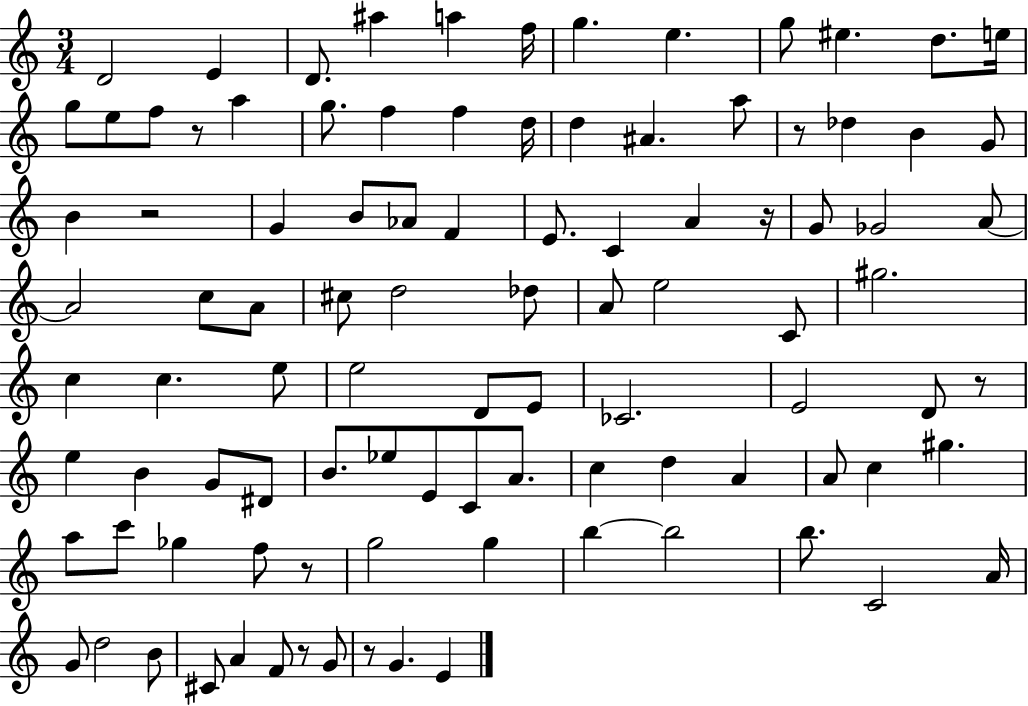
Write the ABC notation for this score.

X:1
T:
M:3/4
L:1/8
K:C
D4 E2 | D3/2 ^a2 =a2 f/2 | g3 e3 | g ^e3 d3/2 =e/2 |
g e f z a2 | g3/2 f2 f2 d/2 | d2 ^A3 =a | z _d2 B2 G |
B2 z4 | G2 B _A F2 | E3/2 C2 A2 z/2 | G _G4 A- |
A4 c A | ^c d4 _d | A e4 C | ^g6 |
c2 c3 e | e4 D E | _C6 | E4 D z |
e2 B2 G ^D | B3/2 _e =E C A3/2 | c2 d2 A2 | A c2 ^g3 |
a c' _g2 f z | g4 g2 | b2- b4 | b3/2 C4 A/2 |
G d4 B | ^C A2 F z G | z G3 E2 |]